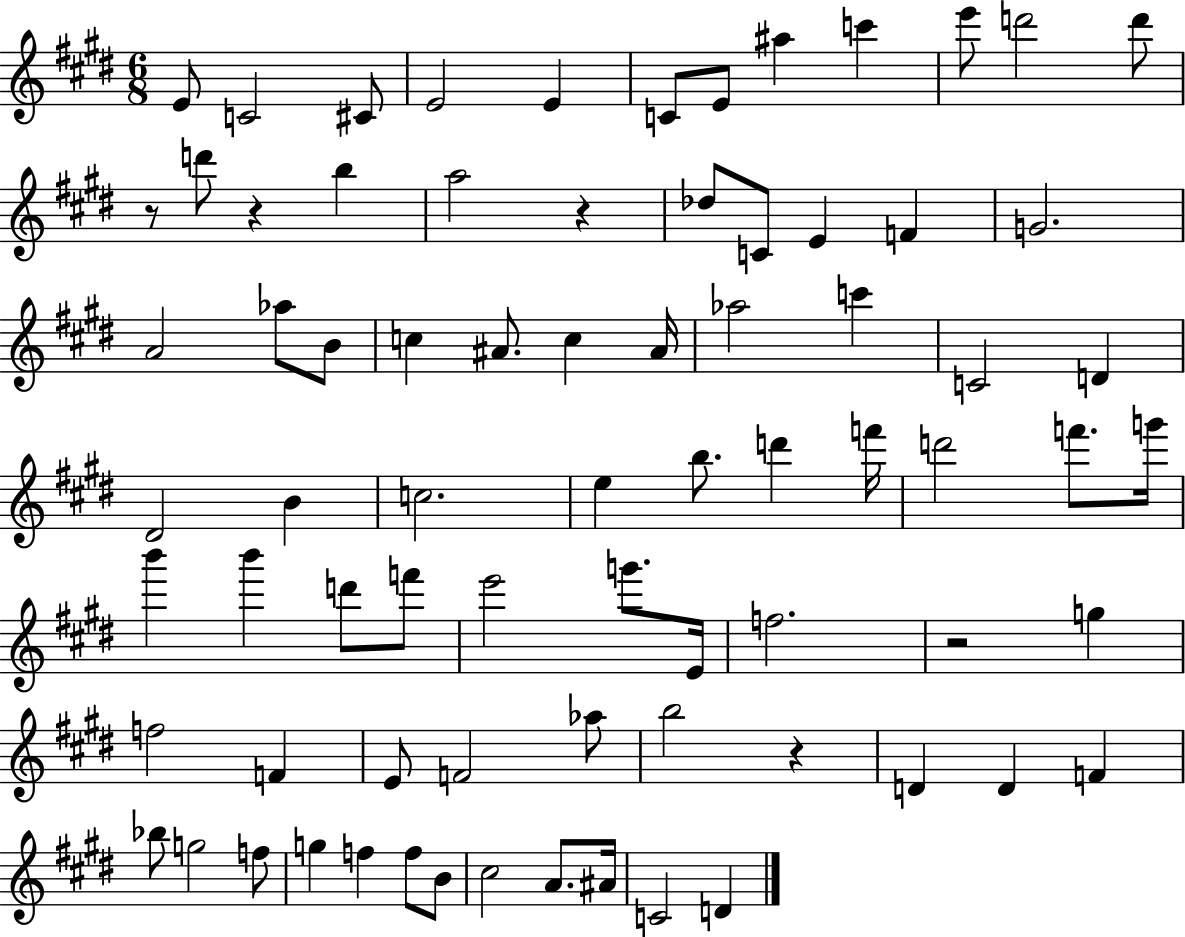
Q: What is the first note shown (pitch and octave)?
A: E4